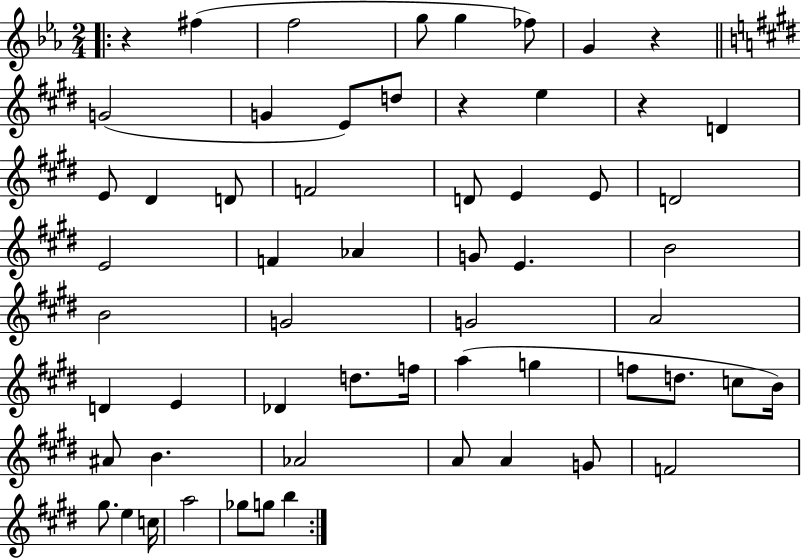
R/q F#5/q F5/h G5/e G5/q Fb5/e G4/q R/q G4/h G4/q E4/e D5/e R/q E5/q R/q D4/q E4/e D#4/q D4/e F4/h D4/e E4/q E4/e D4/h E4/h F4/q Ab4/q G4/e E4/q. B4/h B4/h G4/h G4/h A4/h D4/q E4/q Db4/q D5/e. F5/s A5/q G5/q F5/e D5/e. C5/e B4/s A#4/e B4/q. Ab4/h A4/e A4/q G4/e F4/h G#5/e. E5/q C5/s A5/h Gb5/e G5/e B5/q